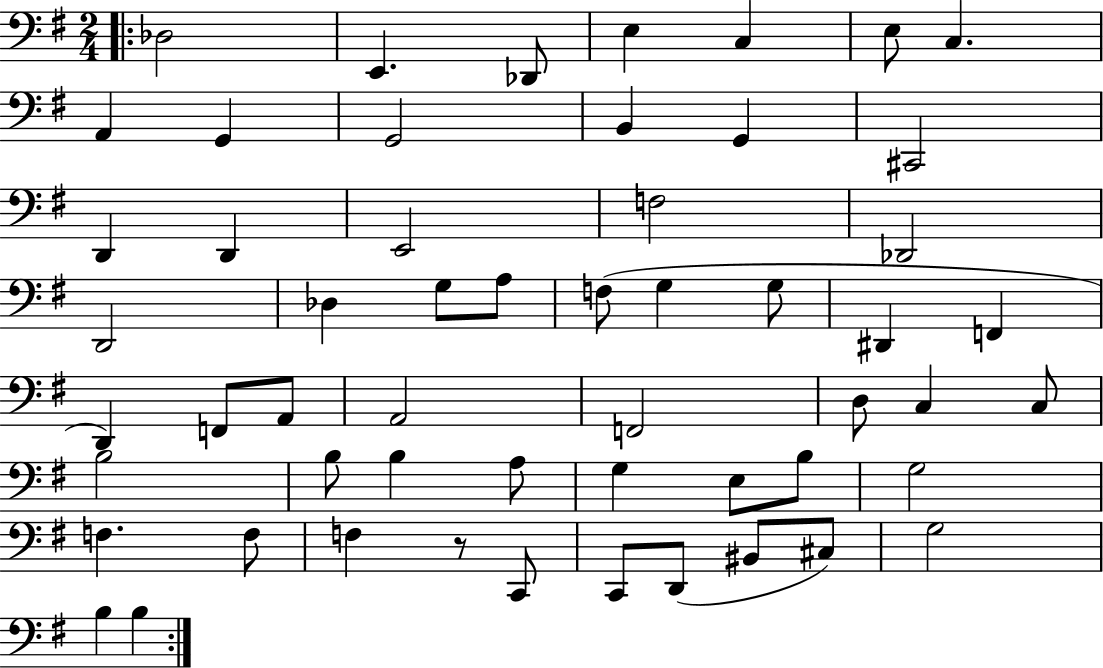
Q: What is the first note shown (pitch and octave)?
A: Db3